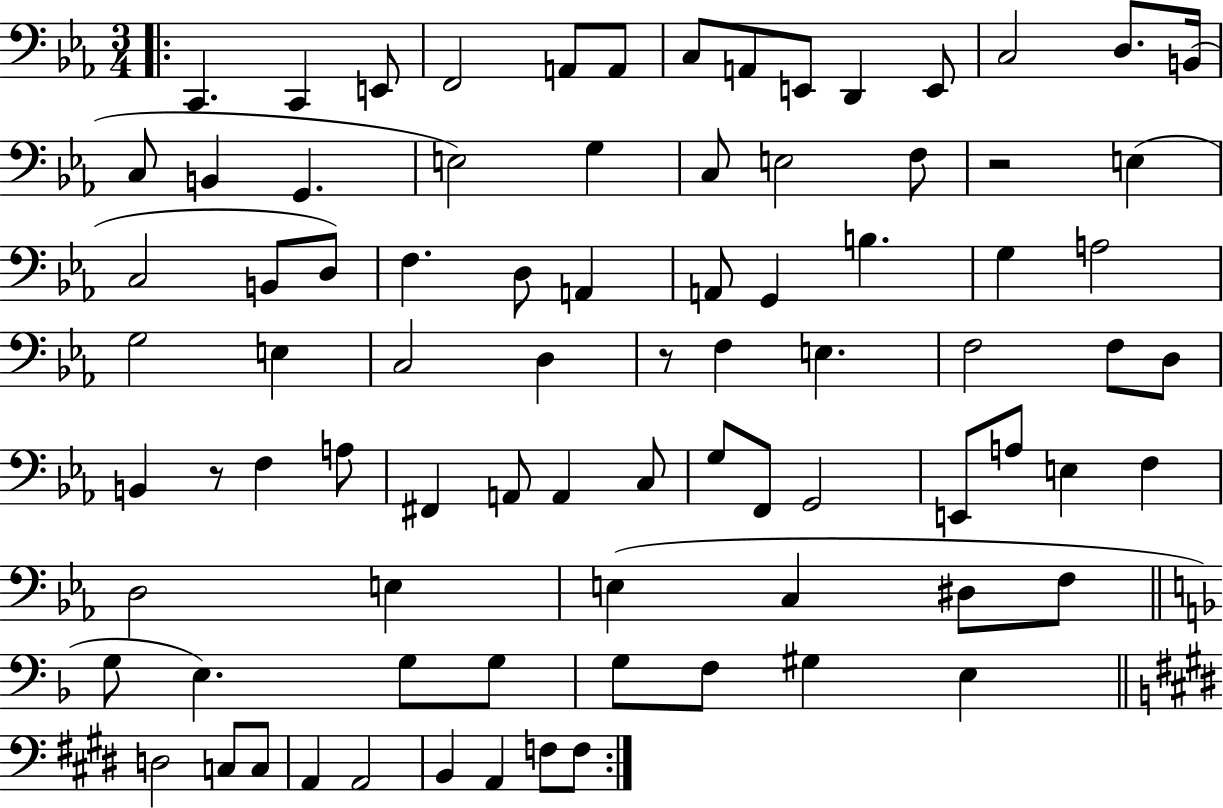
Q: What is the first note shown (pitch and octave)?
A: C2